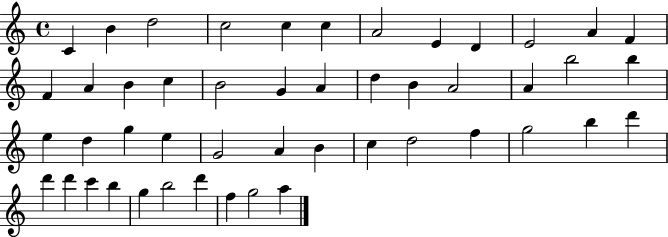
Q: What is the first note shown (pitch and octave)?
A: C4